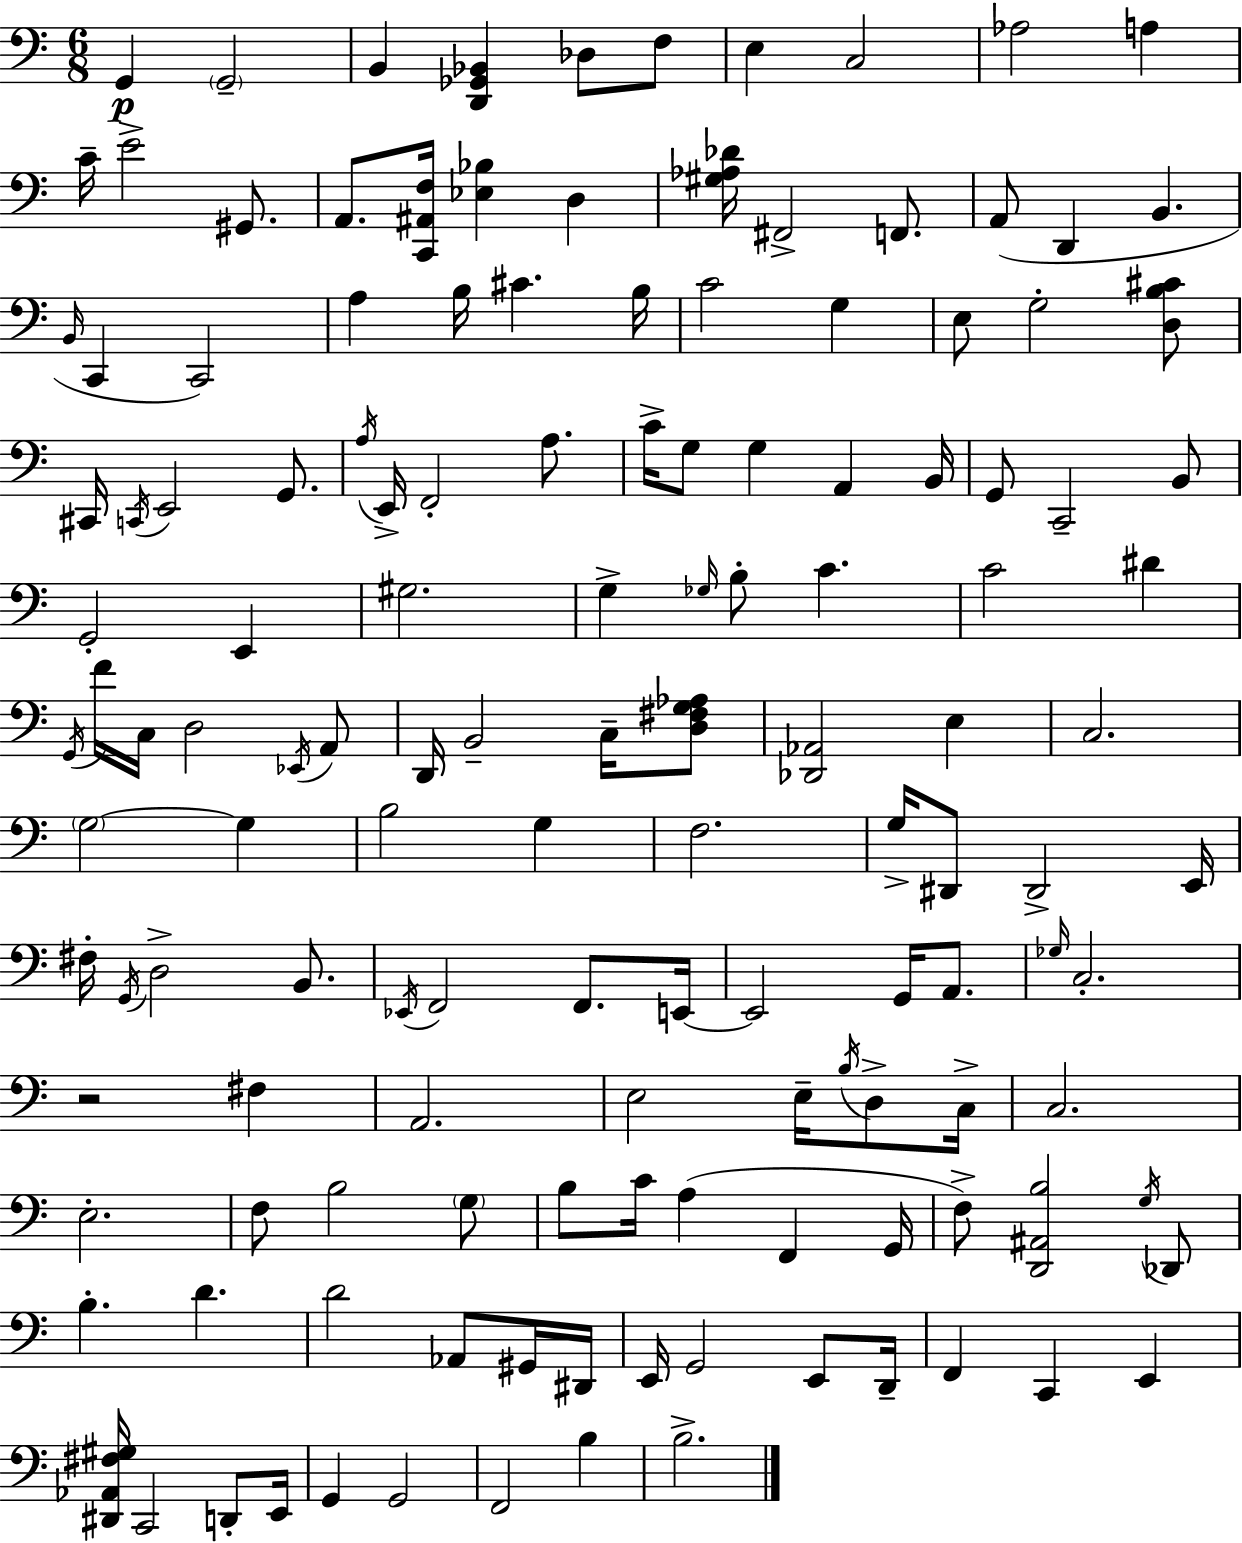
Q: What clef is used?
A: bass